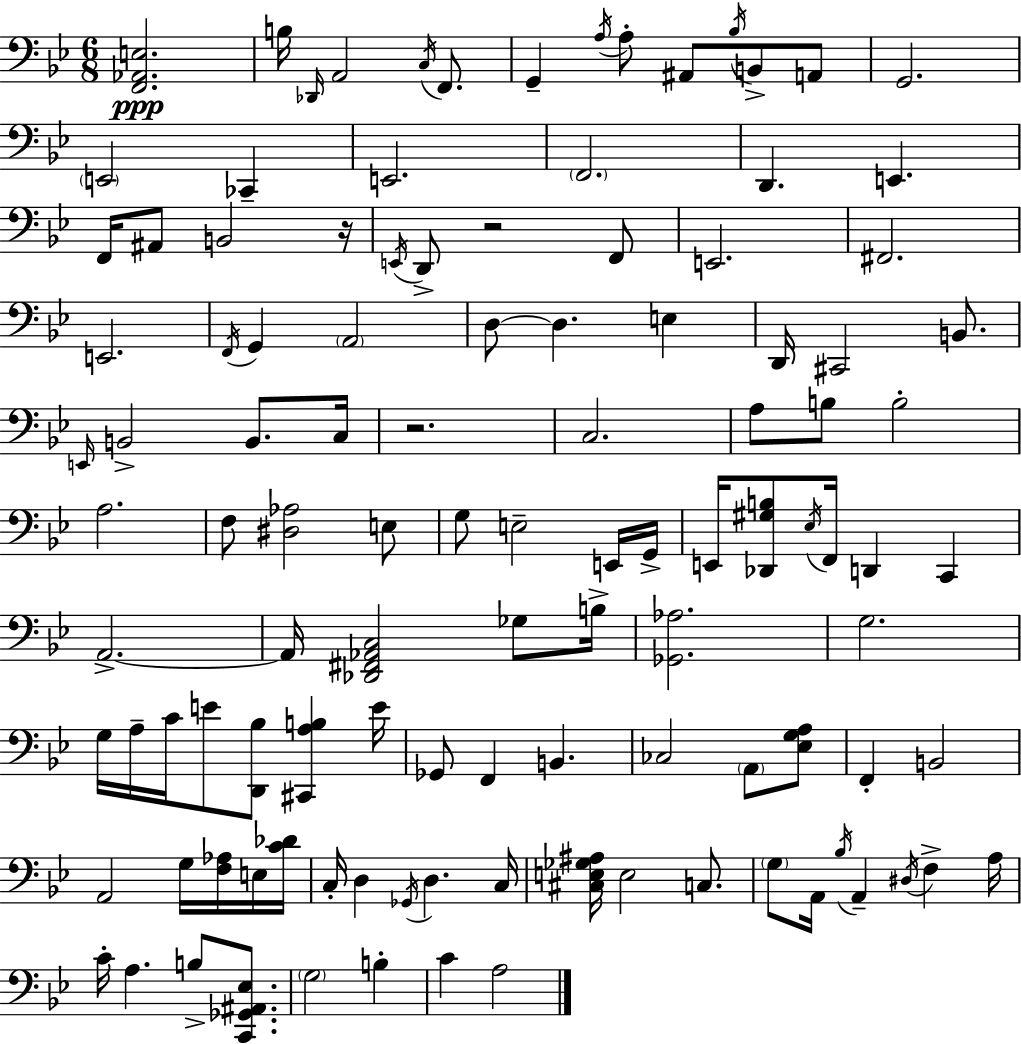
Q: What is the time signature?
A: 6/8